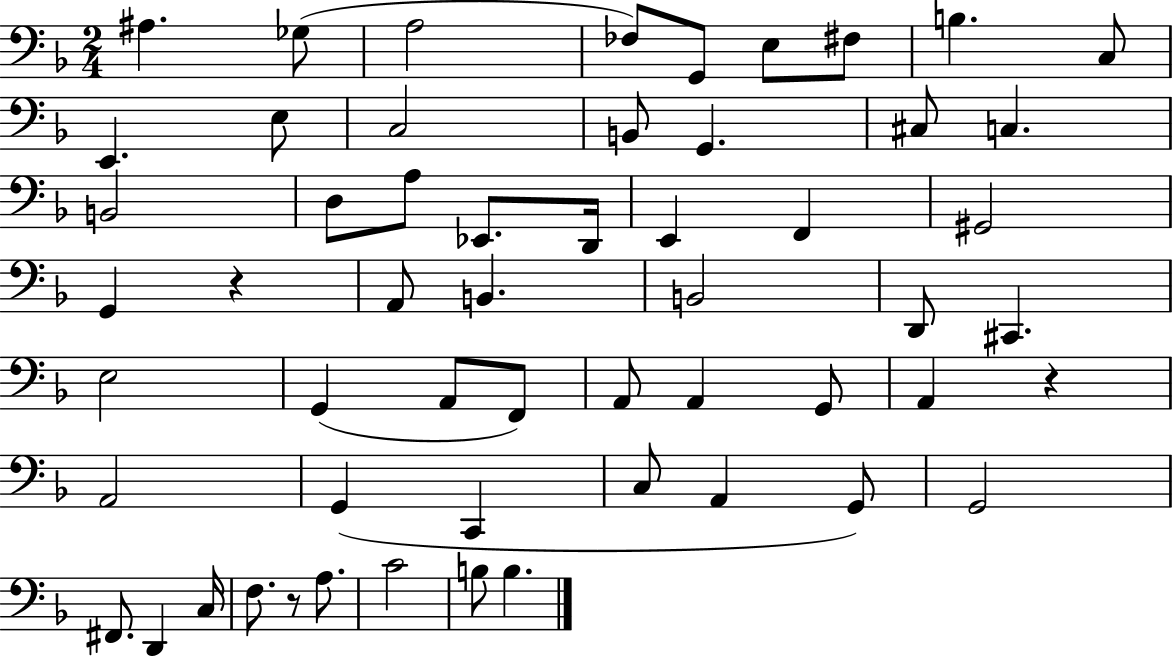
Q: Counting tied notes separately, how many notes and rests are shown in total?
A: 56